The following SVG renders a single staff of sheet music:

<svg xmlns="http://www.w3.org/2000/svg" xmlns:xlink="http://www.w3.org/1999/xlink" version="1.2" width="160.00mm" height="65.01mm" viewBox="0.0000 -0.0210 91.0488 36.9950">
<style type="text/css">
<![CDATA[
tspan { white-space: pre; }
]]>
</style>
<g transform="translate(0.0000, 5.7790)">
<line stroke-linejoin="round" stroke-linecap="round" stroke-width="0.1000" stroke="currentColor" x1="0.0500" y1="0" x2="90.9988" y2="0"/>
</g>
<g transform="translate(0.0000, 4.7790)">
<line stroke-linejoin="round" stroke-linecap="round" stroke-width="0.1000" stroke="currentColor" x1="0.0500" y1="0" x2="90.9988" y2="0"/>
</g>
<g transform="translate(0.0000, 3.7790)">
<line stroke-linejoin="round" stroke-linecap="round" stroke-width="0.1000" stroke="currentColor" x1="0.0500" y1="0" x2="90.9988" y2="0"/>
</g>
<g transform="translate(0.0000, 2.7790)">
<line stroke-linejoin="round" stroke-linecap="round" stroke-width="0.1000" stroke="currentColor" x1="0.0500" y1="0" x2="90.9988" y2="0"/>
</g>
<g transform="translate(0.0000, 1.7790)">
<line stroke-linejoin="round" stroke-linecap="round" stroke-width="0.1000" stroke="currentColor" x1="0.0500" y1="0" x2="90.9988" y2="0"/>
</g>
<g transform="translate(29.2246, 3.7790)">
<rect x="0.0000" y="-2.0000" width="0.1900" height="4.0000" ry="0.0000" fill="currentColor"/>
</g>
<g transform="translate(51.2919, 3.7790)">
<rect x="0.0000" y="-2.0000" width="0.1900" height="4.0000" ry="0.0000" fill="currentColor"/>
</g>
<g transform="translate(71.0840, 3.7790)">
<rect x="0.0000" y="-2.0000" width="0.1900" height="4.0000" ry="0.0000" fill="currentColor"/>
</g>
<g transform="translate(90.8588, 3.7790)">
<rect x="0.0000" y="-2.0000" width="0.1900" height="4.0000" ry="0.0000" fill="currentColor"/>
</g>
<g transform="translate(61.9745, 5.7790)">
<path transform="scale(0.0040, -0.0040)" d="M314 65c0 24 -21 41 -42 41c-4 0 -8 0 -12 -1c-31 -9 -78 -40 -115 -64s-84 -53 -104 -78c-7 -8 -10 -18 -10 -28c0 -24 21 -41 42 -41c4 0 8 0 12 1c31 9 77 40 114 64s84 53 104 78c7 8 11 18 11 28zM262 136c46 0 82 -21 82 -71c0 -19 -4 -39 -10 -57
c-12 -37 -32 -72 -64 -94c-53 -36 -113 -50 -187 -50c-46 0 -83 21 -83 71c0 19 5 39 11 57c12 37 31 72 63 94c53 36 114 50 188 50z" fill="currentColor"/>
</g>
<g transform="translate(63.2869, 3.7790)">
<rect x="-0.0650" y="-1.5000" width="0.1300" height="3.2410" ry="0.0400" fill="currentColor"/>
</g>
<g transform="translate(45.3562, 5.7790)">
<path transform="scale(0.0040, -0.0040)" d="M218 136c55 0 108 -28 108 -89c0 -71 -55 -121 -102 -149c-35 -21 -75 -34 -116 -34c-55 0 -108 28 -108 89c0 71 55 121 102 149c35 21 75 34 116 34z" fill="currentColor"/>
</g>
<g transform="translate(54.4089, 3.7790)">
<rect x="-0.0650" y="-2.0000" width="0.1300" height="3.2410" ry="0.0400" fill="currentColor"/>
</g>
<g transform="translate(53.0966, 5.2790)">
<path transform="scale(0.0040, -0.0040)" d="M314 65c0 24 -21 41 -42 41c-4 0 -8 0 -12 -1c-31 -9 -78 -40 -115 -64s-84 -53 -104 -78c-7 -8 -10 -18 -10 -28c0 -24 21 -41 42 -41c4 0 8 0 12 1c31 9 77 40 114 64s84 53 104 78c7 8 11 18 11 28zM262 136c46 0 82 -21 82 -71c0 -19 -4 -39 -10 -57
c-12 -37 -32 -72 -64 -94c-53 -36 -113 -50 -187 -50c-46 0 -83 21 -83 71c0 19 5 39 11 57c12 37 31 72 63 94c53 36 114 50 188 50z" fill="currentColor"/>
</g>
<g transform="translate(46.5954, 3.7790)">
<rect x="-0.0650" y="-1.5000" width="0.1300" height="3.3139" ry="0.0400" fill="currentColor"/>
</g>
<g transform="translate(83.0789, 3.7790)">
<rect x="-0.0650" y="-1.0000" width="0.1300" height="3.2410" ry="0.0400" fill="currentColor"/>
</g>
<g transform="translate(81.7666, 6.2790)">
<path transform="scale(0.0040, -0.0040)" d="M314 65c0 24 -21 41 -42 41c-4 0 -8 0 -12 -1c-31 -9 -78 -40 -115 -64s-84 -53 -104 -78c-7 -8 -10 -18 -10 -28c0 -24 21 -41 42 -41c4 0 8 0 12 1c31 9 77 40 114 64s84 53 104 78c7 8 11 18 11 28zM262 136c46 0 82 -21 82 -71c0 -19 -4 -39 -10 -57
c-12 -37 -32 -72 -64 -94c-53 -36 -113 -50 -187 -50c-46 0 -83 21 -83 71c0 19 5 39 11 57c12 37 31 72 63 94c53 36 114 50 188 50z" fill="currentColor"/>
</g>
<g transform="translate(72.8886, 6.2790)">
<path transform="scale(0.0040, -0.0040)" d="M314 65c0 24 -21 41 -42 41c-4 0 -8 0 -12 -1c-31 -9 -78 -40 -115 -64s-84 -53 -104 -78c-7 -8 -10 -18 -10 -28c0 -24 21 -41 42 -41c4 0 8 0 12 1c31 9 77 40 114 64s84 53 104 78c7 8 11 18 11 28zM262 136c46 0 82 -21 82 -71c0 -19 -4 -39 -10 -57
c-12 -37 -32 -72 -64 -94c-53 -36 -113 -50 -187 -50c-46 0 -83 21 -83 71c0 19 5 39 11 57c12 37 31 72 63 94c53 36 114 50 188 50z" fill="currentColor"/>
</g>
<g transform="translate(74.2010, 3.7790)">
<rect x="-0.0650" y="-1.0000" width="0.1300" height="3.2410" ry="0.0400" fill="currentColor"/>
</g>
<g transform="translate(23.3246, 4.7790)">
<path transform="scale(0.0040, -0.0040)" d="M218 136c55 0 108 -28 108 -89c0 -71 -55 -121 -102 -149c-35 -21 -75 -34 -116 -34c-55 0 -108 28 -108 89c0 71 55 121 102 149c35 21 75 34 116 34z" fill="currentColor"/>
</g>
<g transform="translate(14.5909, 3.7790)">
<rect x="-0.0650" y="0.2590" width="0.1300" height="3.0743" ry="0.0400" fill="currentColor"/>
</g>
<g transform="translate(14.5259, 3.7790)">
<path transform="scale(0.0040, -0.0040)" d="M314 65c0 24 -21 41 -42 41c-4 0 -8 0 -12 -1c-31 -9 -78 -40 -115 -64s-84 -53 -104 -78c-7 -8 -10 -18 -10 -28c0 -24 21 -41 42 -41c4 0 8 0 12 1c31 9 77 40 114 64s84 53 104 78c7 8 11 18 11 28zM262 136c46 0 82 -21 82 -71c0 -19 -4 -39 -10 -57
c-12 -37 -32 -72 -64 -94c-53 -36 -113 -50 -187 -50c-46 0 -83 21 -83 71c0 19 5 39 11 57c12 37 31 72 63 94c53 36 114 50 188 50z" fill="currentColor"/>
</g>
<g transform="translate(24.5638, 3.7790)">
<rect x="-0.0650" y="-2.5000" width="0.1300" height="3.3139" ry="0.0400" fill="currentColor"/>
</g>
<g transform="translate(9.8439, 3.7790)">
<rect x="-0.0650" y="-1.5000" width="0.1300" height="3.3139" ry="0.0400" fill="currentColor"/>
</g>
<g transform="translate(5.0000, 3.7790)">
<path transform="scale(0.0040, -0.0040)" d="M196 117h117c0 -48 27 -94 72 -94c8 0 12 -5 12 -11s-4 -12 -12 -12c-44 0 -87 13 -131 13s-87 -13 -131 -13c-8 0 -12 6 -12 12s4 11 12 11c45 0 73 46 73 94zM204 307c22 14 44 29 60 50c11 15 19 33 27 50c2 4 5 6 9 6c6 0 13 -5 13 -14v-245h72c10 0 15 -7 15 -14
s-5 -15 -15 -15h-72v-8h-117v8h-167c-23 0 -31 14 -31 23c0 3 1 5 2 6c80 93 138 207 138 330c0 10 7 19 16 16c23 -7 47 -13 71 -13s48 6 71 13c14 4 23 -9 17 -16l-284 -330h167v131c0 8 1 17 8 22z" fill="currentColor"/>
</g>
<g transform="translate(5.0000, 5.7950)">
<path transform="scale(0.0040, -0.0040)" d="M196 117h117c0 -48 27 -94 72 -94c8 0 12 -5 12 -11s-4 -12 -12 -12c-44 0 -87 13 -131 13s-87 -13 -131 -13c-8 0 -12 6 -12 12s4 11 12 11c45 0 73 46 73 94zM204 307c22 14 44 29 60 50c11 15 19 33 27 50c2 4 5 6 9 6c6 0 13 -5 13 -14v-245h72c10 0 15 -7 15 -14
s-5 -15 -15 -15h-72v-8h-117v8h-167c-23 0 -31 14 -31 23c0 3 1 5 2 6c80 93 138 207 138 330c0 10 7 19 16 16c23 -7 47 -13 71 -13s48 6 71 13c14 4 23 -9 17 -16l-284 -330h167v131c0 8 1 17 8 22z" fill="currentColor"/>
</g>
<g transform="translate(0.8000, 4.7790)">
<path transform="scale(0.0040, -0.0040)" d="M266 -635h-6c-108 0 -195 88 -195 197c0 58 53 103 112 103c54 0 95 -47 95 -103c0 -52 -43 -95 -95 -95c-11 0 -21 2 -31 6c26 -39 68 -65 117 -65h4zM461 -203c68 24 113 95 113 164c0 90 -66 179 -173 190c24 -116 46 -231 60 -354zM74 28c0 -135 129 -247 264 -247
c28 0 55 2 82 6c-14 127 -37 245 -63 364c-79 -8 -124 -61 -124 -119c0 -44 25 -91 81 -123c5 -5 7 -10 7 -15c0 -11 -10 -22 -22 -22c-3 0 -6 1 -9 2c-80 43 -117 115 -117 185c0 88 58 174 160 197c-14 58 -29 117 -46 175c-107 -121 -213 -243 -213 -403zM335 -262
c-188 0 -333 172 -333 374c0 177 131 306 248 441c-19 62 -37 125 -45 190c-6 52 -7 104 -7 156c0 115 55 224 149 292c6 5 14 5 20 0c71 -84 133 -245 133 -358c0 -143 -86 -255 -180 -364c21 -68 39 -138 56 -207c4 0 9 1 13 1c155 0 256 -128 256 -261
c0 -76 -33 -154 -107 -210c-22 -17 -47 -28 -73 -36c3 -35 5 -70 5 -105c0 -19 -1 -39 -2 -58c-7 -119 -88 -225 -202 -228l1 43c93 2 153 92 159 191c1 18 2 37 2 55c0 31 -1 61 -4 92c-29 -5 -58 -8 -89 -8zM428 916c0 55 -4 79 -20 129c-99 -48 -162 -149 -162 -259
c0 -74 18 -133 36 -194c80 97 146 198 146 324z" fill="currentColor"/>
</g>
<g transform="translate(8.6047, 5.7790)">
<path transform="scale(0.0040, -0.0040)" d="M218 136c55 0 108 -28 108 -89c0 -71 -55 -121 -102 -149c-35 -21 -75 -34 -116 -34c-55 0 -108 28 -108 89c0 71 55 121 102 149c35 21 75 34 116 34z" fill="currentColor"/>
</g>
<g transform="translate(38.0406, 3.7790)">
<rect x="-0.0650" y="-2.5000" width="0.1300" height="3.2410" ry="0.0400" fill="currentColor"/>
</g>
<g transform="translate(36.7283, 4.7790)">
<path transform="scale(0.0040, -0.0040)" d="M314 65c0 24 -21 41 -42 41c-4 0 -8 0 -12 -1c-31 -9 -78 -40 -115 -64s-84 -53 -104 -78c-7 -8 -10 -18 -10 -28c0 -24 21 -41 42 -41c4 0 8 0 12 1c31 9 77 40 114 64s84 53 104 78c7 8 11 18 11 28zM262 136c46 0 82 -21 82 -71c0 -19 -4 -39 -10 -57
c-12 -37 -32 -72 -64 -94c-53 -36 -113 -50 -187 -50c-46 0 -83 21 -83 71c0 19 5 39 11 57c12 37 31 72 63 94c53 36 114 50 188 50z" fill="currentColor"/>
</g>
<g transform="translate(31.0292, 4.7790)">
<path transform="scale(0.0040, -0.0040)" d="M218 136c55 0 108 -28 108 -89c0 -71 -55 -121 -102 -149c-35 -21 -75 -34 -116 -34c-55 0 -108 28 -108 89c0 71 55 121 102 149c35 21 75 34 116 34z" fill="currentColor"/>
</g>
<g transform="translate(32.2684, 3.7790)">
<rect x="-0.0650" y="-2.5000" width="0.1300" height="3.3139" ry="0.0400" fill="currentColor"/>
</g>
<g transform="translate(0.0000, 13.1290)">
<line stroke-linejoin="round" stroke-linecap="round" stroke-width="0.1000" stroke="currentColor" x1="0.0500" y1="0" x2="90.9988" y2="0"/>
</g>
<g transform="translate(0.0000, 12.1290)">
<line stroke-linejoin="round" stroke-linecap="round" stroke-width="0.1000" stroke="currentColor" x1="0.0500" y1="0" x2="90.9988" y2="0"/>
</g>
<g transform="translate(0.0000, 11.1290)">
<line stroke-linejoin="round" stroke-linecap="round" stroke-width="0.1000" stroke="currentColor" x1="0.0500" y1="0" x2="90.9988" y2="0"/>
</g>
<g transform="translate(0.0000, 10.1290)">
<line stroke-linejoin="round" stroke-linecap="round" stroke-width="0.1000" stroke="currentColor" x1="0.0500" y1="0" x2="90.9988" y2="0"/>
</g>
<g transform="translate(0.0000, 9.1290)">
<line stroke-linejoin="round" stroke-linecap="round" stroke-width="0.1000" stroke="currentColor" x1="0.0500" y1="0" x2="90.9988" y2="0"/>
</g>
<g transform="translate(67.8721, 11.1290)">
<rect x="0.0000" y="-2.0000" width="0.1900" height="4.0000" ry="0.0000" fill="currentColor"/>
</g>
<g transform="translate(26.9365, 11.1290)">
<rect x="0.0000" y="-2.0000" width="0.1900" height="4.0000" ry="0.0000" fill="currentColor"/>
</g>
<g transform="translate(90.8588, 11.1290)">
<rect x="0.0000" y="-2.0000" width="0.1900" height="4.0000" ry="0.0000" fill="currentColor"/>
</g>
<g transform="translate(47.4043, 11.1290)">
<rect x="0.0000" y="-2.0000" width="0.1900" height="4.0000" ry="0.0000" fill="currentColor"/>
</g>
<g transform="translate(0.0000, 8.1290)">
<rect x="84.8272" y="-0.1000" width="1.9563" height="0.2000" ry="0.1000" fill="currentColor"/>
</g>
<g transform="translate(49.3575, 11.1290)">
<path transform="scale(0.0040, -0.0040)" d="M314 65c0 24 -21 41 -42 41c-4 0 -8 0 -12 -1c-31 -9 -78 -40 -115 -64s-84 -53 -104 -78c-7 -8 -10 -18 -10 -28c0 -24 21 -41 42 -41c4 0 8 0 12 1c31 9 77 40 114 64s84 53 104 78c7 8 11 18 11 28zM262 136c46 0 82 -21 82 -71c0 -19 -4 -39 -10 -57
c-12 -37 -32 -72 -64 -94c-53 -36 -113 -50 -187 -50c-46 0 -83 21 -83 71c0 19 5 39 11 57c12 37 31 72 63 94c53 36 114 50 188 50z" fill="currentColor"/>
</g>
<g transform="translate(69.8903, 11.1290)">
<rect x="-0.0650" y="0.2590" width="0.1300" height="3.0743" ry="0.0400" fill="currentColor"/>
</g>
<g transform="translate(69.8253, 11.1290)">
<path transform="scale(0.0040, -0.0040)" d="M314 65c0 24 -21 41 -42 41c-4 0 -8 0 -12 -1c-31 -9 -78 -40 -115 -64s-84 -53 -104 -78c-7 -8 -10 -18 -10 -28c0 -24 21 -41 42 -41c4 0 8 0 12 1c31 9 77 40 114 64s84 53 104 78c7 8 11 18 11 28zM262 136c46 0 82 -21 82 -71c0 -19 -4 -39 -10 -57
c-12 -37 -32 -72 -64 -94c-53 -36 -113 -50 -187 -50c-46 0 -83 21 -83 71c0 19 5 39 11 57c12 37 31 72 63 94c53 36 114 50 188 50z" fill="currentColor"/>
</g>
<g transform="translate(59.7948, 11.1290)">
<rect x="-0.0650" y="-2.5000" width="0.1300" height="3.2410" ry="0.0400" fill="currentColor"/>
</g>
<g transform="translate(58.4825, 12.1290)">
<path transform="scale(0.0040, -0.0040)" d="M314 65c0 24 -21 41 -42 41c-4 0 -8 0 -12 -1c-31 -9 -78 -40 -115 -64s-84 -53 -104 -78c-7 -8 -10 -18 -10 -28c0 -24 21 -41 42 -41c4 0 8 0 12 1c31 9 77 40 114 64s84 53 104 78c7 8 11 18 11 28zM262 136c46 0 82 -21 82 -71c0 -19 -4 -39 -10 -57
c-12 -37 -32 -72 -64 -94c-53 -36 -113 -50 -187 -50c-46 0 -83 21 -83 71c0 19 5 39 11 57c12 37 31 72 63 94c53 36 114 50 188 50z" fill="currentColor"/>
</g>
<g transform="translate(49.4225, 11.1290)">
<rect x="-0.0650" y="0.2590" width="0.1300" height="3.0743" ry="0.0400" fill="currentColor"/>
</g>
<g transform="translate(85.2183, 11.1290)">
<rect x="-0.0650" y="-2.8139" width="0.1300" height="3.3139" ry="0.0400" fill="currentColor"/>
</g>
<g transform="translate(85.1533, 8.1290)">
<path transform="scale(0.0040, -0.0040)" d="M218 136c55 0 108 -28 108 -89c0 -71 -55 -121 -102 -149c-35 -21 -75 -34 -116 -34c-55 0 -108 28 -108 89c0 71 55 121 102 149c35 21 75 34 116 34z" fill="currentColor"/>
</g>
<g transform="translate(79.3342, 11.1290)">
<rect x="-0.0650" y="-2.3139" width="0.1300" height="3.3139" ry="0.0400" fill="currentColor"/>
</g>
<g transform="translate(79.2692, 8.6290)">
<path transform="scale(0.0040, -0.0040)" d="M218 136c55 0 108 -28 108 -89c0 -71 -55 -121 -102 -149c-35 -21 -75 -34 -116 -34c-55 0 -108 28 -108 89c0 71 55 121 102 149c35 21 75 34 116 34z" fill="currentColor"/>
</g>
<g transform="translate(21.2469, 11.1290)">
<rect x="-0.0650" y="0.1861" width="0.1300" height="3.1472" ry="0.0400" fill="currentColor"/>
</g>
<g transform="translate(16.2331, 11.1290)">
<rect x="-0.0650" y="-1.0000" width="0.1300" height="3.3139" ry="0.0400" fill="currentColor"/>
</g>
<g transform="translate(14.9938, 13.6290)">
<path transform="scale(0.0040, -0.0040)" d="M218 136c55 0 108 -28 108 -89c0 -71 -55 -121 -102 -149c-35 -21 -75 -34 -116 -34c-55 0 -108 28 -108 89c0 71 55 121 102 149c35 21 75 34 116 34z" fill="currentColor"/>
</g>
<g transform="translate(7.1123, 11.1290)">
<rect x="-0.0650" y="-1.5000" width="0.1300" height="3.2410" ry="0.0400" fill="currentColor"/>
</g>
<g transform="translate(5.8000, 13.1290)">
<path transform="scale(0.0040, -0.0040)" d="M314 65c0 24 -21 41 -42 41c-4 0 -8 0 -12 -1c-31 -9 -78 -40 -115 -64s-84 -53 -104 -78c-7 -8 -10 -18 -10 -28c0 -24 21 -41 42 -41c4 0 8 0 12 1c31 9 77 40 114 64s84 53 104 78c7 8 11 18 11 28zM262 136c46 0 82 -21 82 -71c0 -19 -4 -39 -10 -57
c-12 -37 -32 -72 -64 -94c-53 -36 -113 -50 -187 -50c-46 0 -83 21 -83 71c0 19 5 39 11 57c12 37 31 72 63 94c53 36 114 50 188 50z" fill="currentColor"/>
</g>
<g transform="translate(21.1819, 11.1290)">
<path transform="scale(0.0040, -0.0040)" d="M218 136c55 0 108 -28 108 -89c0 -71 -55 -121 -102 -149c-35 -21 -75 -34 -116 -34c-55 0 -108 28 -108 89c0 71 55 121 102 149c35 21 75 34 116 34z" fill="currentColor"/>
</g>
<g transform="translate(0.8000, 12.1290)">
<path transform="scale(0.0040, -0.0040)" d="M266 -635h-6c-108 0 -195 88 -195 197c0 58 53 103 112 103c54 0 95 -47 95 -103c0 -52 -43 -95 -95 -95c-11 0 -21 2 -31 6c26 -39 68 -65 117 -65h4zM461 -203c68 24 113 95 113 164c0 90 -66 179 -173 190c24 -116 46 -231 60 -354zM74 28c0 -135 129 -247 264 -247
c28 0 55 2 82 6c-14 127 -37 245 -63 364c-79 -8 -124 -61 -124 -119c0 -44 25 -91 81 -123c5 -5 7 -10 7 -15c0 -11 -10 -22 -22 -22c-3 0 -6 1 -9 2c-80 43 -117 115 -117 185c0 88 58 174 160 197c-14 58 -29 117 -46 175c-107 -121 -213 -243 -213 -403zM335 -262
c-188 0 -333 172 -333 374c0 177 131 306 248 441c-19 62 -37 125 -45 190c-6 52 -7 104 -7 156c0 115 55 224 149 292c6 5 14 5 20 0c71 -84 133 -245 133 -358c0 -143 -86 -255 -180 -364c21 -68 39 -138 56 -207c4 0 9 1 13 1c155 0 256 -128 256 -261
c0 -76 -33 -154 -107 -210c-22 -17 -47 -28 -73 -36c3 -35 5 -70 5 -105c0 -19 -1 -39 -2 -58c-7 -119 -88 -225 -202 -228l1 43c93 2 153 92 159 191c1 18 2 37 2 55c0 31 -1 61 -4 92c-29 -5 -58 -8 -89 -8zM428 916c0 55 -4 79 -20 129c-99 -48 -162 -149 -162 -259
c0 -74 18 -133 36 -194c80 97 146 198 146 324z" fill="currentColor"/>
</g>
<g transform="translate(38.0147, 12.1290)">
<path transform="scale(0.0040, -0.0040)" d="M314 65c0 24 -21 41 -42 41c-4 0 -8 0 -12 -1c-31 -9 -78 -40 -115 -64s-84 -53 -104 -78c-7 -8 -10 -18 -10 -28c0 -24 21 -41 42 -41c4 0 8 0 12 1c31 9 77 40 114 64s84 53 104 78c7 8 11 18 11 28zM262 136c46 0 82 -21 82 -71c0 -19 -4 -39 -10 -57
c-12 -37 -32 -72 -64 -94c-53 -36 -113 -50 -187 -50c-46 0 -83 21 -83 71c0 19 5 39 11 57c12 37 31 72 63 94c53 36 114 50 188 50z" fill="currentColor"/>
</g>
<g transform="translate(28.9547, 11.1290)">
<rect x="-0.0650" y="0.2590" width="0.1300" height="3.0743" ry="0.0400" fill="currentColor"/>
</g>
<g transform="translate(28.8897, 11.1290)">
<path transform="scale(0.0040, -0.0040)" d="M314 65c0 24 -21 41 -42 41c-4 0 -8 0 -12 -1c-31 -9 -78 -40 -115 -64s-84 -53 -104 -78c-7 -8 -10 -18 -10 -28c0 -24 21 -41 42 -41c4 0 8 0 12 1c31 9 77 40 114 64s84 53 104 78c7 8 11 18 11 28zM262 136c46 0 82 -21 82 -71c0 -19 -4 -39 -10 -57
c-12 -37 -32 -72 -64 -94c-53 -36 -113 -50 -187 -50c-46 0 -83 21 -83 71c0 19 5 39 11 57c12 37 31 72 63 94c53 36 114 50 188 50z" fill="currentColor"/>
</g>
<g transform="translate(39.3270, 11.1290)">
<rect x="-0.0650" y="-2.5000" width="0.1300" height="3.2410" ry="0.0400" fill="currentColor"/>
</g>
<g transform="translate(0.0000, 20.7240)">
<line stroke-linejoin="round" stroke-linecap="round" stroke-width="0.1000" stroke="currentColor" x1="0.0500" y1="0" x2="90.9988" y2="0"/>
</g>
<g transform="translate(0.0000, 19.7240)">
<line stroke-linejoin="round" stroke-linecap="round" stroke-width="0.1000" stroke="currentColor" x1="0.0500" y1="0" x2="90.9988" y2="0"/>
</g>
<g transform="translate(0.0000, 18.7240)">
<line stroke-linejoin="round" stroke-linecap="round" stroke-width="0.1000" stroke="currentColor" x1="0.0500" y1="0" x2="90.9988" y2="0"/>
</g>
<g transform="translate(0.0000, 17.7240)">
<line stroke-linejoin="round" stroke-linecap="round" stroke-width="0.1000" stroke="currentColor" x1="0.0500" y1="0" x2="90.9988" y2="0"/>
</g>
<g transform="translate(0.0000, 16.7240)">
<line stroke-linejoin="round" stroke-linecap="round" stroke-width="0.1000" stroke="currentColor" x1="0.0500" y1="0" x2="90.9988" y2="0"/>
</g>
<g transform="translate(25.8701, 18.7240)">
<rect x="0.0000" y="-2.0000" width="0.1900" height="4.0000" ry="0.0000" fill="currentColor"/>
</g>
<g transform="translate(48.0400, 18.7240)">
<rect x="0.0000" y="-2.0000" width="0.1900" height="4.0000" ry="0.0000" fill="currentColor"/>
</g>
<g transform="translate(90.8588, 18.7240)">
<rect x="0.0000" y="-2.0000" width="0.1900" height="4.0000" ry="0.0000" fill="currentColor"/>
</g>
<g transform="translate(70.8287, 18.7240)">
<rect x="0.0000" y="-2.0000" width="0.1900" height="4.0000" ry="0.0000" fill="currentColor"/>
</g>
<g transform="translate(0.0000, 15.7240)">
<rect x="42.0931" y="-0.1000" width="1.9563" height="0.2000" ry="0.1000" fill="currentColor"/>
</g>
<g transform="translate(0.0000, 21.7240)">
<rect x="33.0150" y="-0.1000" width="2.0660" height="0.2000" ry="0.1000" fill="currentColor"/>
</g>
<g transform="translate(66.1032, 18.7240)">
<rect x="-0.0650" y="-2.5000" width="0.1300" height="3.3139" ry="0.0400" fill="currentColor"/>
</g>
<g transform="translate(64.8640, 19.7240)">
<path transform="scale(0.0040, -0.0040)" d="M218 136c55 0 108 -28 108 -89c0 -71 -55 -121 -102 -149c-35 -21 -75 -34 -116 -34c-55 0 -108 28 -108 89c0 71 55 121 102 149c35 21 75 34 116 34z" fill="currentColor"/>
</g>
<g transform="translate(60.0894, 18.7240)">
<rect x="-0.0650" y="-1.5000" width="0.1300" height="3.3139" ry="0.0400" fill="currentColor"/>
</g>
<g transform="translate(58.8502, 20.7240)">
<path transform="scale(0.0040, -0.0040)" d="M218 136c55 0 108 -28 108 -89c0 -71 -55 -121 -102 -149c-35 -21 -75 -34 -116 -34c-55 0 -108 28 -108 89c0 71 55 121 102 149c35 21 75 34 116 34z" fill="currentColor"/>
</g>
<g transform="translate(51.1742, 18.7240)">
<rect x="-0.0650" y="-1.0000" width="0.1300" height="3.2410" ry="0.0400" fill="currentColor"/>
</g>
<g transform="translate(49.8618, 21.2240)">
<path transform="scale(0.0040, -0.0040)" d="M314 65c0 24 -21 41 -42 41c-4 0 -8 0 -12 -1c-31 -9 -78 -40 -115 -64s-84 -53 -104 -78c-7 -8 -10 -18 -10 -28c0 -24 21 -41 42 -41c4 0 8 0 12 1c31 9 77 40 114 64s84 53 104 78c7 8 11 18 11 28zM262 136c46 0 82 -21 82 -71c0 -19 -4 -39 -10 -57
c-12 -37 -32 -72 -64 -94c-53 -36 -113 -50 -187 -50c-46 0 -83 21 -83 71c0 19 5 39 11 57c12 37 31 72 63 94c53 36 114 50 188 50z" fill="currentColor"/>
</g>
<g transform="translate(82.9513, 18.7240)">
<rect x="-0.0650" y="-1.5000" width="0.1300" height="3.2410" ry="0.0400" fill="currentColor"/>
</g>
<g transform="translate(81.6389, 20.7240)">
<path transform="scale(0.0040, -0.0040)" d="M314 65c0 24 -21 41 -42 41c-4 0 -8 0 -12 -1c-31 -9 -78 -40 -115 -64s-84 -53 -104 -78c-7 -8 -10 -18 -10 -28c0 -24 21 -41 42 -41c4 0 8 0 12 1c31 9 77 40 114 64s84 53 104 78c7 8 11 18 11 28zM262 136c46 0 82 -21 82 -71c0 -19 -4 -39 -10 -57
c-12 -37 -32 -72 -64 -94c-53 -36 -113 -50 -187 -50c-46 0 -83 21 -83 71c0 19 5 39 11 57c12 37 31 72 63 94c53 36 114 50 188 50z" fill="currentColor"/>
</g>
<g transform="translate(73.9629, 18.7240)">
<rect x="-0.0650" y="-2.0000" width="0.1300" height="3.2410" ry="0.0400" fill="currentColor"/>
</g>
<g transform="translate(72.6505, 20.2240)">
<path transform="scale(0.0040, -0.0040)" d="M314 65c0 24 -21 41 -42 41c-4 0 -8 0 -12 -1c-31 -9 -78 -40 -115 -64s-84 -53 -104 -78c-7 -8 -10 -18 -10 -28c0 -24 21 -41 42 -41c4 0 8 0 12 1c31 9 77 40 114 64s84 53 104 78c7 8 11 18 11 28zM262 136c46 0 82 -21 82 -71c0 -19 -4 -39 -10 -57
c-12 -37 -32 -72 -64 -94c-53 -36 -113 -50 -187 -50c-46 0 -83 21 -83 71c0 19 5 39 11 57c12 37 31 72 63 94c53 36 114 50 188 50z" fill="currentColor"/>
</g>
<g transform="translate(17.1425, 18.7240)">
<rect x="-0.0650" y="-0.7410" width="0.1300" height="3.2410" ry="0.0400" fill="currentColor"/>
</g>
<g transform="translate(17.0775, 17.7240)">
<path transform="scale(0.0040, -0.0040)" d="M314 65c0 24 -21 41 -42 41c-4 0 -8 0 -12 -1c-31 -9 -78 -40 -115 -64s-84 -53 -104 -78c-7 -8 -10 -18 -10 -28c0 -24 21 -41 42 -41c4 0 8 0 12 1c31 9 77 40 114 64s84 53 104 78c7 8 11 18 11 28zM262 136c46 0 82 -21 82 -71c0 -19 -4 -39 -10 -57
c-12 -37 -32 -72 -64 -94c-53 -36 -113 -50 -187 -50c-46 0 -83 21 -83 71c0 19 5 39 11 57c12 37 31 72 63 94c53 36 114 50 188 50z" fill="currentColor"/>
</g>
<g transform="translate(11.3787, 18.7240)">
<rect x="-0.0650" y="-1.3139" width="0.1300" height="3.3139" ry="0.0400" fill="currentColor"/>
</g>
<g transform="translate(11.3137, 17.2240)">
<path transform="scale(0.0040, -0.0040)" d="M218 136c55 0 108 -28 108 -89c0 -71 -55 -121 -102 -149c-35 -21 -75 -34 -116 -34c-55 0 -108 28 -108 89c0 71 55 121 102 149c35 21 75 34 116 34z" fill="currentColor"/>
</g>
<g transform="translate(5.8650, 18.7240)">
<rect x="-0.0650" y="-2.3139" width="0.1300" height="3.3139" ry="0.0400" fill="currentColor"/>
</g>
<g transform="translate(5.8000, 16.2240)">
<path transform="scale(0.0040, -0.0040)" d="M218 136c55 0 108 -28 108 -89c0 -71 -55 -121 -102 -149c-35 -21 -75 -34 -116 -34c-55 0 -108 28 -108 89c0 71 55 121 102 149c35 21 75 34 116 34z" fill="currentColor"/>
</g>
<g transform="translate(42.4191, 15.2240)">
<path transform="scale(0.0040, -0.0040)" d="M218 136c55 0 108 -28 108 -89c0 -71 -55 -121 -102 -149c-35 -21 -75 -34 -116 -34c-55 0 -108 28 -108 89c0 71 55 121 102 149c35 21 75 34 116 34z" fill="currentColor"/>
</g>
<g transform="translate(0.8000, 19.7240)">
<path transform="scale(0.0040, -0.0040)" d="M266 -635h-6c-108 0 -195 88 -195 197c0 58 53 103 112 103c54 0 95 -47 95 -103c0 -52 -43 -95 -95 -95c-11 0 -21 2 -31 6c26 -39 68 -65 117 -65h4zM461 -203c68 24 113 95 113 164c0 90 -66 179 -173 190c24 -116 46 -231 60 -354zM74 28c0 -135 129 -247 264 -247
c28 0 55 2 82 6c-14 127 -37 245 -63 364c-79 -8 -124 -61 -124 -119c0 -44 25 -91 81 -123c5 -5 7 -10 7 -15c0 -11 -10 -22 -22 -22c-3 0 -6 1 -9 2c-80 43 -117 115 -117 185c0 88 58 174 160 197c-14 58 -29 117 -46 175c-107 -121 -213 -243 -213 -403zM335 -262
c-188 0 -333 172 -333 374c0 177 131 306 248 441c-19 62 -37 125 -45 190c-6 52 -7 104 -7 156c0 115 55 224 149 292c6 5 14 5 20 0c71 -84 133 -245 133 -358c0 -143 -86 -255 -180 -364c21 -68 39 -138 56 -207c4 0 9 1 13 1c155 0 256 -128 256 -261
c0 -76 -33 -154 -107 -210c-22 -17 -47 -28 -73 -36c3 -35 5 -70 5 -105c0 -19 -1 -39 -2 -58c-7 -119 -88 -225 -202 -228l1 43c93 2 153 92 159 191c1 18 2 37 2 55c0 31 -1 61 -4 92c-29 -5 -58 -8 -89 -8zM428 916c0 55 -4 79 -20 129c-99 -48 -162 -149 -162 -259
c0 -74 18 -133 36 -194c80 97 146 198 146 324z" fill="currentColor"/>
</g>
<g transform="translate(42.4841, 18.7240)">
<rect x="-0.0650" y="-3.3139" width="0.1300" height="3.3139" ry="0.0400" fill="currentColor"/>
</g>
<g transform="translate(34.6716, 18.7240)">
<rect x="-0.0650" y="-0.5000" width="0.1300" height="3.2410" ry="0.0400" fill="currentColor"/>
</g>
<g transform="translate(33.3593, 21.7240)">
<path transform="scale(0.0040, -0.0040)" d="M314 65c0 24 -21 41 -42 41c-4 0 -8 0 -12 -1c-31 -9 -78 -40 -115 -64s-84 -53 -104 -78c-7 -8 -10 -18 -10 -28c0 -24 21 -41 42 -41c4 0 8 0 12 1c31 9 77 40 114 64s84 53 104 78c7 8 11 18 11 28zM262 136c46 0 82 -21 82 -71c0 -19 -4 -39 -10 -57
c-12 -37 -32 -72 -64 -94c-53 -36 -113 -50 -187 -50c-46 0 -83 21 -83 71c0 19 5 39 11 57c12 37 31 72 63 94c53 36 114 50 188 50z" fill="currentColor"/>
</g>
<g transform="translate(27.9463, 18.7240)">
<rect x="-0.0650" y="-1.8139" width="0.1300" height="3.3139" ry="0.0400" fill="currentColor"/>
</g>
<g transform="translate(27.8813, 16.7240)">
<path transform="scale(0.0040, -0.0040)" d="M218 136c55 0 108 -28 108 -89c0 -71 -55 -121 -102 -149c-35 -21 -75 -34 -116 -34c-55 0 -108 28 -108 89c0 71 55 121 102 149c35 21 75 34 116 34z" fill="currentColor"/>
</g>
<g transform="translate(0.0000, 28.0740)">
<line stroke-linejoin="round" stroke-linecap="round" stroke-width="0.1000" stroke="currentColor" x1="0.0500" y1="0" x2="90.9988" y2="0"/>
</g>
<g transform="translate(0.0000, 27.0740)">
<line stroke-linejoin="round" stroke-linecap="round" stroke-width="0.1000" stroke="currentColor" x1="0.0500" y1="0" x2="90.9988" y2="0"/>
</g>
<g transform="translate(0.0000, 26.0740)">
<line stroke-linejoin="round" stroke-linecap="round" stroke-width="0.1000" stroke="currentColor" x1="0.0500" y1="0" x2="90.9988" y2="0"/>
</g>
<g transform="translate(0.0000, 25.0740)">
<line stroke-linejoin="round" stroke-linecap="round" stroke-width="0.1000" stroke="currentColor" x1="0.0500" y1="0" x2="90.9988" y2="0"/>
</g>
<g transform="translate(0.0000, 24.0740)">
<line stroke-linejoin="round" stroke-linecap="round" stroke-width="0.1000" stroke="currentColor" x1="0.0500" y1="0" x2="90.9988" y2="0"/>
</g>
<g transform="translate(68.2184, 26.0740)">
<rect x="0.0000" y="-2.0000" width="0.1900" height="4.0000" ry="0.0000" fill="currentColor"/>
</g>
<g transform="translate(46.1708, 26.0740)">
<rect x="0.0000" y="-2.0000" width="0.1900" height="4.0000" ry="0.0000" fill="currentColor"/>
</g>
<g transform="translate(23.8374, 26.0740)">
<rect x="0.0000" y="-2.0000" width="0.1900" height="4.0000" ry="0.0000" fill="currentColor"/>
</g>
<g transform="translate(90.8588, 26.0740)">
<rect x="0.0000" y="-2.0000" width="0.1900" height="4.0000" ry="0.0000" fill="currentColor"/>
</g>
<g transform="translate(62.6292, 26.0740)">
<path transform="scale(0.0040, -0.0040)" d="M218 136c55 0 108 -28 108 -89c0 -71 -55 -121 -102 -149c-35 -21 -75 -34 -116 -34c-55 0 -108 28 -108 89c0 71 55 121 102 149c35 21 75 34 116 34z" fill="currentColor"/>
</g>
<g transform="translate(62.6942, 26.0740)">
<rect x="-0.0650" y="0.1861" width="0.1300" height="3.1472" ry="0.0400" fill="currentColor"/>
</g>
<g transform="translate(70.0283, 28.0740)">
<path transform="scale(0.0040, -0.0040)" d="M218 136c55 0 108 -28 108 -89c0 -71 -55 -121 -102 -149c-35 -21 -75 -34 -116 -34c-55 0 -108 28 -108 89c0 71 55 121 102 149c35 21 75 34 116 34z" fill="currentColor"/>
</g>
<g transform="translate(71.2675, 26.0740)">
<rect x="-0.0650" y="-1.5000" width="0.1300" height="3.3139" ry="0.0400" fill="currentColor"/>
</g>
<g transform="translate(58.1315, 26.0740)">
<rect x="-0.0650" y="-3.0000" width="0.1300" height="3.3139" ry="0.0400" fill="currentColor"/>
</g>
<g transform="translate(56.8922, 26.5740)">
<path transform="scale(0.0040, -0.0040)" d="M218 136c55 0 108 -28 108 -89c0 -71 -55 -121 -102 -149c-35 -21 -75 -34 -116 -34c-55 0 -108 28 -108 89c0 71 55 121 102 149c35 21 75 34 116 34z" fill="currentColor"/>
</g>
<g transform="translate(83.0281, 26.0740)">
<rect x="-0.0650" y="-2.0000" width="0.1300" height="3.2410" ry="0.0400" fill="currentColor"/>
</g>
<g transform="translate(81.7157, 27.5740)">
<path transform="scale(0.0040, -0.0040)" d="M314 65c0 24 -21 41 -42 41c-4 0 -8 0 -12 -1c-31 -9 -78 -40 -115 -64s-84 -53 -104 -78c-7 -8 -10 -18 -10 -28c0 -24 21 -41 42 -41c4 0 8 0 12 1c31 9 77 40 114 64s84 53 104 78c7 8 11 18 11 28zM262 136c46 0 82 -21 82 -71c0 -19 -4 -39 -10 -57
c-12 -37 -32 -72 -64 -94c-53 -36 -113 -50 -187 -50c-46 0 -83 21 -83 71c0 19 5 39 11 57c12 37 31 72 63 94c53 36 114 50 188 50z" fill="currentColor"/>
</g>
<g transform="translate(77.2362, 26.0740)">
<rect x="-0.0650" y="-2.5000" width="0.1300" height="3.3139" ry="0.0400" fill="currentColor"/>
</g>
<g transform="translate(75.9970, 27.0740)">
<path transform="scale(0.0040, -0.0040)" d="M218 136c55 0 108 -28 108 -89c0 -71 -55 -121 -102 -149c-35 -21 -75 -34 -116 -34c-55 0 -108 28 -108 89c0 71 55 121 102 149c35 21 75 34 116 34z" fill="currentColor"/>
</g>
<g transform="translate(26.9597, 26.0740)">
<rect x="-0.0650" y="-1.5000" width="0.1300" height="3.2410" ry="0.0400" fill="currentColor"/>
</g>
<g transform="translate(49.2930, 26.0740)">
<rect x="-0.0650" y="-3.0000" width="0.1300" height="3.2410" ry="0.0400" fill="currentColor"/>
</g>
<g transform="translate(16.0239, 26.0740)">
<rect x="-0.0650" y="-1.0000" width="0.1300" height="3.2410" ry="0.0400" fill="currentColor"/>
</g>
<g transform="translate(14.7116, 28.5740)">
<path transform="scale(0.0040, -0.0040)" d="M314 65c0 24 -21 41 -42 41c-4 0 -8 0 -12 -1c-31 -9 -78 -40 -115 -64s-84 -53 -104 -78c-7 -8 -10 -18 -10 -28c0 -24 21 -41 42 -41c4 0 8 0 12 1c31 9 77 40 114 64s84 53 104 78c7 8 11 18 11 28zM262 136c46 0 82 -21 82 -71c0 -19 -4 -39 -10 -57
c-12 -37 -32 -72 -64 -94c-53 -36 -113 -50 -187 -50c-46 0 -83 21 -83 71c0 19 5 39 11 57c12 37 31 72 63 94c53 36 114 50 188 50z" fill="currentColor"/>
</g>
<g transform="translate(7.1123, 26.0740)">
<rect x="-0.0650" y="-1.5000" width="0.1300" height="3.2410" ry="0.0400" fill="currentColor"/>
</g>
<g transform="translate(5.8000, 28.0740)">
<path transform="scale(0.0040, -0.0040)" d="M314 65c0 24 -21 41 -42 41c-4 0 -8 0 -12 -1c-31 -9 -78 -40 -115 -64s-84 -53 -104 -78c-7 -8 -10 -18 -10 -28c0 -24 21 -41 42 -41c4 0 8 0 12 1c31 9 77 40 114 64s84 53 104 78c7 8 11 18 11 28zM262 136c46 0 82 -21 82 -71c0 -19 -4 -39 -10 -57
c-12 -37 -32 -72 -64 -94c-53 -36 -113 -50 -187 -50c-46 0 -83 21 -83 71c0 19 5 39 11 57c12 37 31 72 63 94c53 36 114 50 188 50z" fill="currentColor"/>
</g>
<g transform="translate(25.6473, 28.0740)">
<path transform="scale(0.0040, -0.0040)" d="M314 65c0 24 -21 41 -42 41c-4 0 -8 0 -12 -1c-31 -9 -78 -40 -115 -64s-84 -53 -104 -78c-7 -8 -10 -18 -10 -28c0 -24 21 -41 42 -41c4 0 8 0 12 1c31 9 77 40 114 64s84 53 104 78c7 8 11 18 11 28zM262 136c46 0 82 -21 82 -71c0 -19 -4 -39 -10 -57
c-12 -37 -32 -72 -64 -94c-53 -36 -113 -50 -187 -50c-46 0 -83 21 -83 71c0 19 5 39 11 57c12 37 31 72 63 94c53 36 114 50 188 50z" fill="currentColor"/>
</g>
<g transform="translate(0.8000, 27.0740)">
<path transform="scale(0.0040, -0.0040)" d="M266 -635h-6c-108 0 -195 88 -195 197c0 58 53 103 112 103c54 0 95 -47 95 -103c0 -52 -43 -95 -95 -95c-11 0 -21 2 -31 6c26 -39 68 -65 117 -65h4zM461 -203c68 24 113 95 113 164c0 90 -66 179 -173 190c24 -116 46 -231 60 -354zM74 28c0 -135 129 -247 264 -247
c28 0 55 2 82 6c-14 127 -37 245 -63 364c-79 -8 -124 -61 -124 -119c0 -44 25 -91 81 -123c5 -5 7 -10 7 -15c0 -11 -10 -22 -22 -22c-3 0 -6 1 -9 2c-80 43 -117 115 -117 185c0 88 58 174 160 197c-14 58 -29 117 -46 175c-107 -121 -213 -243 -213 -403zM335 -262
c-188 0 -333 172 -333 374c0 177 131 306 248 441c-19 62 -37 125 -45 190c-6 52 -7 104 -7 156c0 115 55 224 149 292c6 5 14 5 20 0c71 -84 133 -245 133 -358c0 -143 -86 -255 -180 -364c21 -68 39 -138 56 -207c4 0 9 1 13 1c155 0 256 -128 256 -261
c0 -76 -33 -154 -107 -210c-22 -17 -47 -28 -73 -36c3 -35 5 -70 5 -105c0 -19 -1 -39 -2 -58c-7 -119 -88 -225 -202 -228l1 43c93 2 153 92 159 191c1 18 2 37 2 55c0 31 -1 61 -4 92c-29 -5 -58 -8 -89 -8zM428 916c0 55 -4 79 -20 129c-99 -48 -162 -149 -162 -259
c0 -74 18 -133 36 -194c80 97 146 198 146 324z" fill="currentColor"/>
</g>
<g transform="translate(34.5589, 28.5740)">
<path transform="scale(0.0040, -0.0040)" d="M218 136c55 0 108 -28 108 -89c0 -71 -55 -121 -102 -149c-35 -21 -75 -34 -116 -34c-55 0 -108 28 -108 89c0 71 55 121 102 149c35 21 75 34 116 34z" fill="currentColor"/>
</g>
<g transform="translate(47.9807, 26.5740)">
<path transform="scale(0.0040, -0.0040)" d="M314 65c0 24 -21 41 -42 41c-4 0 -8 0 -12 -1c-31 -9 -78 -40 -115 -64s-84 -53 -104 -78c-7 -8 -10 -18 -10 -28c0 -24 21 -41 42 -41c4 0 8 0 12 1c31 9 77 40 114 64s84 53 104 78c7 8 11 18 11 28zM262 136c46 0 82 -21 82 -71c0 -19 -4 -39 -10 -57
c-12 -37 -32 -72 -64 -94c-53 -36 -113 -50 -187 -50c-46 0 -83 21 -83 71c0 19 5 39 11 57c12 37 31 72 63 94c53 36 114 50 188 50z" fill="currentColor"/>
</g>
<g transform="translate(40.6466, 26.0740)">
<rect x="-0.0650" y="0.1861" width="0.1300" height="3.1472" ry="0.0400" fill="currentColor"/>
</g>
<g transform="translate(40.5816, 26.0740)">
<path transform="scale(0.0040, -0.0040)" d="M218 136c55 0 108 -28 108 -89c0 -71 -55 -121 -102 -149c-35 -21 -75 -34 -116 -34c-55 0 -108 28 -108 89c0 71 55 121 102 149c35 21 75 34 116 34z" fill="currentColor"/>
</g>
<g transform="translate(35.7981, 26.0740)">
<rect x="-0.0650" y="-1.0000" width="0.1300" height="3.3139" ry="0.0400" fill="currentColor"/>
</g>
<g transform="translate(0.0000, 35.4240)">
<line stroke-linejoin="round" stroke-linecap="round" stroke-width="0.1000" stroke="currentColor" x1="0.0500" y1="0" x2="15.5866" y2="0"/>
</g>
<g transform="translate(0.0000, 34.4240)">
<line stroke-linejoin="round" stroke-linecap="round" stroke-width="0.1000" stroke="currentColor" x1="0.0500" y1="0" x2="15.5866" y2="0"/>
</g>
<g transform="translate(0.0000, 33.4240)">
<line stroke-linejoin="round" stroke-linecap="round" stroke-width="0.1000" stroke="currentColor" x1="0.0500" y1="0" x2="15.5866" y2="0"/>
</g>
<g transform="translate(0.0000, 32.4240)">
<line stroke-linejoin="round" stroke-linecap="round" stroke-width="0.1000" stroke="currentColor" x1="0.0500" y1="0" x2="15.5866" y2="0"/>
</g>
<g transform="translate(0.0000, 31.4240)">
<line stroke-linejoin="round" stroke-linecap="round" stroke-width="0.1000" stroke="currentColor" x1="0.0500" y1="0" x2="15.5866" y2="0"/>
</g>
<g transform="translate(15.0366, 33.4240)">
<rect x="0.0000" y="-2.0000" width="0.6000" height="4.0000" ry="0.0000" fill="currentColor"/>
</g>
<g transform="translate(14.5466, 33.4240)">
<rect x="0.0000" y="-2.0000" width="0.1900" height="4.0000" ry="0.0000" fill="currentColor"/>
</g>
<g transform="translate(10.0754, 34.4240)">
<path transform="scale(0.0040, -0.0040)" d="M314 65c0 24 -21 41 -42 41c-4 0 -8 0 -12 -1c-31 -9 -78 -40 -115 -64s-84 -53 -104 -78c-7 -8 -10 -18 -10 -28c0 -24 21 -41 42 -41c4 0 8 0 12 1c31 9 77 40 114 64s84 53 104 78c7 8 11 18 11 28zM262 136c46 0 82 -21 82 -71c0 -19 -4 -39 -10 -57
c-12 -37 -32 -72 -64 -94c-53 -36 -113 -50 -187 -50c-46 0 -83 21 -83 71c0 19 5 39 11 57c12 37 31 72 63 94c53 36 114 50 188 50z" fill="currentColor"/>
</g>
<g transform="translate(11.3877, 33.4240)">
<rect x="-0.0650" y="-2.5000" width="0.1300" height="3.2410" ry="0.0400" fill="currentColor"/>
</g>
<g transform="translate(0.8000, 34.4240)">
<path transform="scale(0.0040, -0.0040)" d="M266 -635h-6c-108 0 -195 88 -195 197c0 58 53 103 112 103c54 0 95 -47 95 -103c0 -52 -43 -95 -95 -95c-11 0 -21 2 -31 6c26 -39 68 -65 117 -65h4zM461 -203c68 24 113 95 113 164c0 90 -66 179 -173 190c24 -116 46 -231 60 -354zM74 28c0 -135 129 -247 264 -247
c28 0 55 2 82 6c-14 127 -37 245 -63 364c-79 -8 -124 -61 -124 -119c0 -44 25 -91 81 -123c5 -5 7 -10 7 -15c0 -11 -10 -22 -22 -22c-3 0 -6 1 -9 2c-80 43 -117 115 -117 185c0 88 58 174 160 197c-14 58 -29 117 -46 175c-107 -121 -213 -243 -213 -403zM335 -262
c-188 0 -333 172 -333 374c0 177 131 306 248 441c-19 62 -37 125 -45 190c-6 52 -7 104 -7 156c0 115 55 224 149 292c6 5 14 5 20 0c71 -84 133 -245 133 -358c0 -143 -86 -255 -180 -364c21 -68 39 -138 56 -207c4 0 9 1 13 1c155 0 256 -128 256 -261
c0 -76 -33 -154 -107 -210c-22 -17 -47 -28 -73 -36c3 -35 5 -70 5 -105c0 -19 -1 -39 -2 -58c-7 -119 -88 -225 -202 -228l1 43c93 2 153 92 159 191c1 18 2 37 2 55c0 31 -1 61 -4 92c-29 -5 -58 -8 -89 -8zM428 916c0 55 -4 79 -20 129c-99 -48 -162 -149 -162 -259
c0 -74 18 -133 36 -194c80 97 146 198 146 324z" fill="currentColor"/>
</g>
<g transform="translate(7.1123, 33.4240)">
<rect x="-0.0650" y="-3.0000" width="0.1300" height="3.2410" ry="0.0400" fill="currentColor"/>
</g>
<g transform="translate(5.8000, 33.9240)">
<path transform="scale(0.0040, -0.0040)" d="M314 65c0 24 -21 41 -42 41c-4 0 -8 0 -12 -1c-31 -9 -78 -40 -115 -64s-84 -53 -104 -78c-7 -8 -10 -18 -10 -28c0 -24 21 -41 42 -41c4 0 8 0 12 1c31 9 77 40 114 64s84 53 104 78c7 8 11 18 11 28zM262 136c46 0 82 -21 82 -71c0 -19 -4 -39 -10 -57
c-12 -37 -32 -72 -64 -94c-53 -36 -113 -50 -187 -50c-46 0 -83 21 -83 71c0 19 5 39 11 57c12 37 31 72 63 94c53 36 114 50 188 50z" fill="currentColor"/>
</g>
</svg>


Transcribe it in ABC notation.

X:1
T:
M:4/4
L:1/8
K:C
E2 B4 G2 | G2 G4 E2 | F4 E4 | D4 D4 |
E4 D2 B2 | B4 G4 | B4 G4 | B4 g2 a2 |
g2 e2 d4 | f2 C4 b2 | D4 E2 G2 | F4 E4 |
E4 D4 | E4 D2 B2 | A4 A2 B2 | E2 G2 F4 |
A4 G4 |]